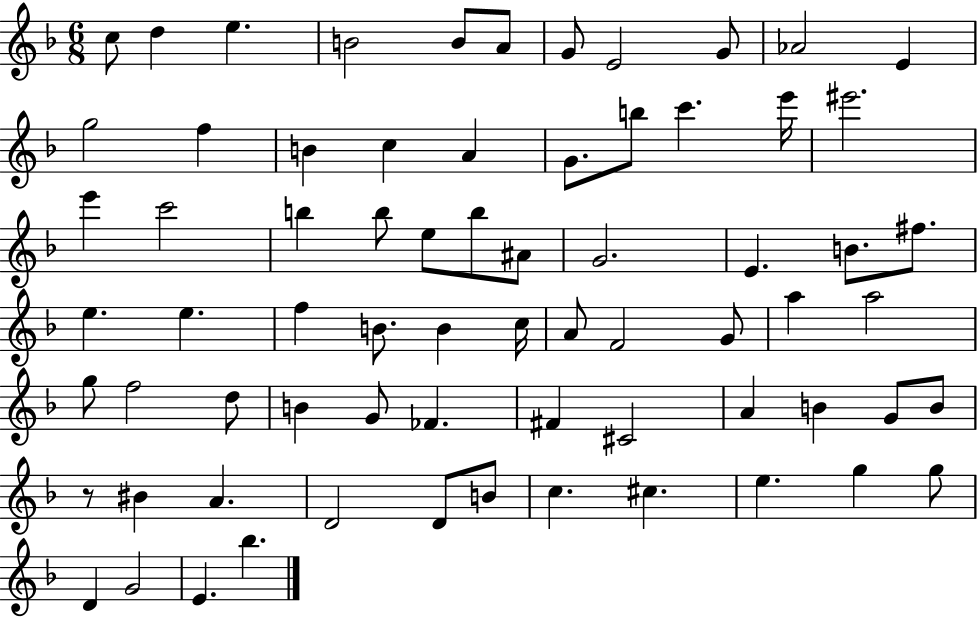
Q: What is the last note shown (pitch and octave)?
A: Bb5